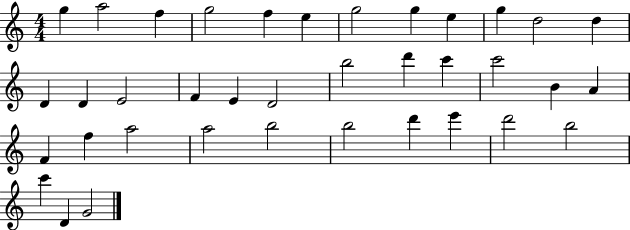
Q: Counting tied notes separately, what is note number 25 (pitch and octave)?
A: F4